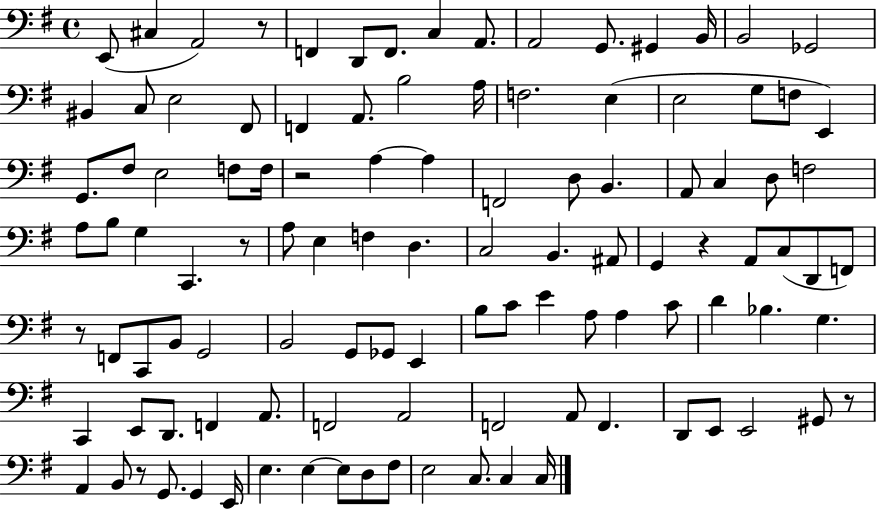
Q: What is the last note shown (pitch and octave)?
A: C3